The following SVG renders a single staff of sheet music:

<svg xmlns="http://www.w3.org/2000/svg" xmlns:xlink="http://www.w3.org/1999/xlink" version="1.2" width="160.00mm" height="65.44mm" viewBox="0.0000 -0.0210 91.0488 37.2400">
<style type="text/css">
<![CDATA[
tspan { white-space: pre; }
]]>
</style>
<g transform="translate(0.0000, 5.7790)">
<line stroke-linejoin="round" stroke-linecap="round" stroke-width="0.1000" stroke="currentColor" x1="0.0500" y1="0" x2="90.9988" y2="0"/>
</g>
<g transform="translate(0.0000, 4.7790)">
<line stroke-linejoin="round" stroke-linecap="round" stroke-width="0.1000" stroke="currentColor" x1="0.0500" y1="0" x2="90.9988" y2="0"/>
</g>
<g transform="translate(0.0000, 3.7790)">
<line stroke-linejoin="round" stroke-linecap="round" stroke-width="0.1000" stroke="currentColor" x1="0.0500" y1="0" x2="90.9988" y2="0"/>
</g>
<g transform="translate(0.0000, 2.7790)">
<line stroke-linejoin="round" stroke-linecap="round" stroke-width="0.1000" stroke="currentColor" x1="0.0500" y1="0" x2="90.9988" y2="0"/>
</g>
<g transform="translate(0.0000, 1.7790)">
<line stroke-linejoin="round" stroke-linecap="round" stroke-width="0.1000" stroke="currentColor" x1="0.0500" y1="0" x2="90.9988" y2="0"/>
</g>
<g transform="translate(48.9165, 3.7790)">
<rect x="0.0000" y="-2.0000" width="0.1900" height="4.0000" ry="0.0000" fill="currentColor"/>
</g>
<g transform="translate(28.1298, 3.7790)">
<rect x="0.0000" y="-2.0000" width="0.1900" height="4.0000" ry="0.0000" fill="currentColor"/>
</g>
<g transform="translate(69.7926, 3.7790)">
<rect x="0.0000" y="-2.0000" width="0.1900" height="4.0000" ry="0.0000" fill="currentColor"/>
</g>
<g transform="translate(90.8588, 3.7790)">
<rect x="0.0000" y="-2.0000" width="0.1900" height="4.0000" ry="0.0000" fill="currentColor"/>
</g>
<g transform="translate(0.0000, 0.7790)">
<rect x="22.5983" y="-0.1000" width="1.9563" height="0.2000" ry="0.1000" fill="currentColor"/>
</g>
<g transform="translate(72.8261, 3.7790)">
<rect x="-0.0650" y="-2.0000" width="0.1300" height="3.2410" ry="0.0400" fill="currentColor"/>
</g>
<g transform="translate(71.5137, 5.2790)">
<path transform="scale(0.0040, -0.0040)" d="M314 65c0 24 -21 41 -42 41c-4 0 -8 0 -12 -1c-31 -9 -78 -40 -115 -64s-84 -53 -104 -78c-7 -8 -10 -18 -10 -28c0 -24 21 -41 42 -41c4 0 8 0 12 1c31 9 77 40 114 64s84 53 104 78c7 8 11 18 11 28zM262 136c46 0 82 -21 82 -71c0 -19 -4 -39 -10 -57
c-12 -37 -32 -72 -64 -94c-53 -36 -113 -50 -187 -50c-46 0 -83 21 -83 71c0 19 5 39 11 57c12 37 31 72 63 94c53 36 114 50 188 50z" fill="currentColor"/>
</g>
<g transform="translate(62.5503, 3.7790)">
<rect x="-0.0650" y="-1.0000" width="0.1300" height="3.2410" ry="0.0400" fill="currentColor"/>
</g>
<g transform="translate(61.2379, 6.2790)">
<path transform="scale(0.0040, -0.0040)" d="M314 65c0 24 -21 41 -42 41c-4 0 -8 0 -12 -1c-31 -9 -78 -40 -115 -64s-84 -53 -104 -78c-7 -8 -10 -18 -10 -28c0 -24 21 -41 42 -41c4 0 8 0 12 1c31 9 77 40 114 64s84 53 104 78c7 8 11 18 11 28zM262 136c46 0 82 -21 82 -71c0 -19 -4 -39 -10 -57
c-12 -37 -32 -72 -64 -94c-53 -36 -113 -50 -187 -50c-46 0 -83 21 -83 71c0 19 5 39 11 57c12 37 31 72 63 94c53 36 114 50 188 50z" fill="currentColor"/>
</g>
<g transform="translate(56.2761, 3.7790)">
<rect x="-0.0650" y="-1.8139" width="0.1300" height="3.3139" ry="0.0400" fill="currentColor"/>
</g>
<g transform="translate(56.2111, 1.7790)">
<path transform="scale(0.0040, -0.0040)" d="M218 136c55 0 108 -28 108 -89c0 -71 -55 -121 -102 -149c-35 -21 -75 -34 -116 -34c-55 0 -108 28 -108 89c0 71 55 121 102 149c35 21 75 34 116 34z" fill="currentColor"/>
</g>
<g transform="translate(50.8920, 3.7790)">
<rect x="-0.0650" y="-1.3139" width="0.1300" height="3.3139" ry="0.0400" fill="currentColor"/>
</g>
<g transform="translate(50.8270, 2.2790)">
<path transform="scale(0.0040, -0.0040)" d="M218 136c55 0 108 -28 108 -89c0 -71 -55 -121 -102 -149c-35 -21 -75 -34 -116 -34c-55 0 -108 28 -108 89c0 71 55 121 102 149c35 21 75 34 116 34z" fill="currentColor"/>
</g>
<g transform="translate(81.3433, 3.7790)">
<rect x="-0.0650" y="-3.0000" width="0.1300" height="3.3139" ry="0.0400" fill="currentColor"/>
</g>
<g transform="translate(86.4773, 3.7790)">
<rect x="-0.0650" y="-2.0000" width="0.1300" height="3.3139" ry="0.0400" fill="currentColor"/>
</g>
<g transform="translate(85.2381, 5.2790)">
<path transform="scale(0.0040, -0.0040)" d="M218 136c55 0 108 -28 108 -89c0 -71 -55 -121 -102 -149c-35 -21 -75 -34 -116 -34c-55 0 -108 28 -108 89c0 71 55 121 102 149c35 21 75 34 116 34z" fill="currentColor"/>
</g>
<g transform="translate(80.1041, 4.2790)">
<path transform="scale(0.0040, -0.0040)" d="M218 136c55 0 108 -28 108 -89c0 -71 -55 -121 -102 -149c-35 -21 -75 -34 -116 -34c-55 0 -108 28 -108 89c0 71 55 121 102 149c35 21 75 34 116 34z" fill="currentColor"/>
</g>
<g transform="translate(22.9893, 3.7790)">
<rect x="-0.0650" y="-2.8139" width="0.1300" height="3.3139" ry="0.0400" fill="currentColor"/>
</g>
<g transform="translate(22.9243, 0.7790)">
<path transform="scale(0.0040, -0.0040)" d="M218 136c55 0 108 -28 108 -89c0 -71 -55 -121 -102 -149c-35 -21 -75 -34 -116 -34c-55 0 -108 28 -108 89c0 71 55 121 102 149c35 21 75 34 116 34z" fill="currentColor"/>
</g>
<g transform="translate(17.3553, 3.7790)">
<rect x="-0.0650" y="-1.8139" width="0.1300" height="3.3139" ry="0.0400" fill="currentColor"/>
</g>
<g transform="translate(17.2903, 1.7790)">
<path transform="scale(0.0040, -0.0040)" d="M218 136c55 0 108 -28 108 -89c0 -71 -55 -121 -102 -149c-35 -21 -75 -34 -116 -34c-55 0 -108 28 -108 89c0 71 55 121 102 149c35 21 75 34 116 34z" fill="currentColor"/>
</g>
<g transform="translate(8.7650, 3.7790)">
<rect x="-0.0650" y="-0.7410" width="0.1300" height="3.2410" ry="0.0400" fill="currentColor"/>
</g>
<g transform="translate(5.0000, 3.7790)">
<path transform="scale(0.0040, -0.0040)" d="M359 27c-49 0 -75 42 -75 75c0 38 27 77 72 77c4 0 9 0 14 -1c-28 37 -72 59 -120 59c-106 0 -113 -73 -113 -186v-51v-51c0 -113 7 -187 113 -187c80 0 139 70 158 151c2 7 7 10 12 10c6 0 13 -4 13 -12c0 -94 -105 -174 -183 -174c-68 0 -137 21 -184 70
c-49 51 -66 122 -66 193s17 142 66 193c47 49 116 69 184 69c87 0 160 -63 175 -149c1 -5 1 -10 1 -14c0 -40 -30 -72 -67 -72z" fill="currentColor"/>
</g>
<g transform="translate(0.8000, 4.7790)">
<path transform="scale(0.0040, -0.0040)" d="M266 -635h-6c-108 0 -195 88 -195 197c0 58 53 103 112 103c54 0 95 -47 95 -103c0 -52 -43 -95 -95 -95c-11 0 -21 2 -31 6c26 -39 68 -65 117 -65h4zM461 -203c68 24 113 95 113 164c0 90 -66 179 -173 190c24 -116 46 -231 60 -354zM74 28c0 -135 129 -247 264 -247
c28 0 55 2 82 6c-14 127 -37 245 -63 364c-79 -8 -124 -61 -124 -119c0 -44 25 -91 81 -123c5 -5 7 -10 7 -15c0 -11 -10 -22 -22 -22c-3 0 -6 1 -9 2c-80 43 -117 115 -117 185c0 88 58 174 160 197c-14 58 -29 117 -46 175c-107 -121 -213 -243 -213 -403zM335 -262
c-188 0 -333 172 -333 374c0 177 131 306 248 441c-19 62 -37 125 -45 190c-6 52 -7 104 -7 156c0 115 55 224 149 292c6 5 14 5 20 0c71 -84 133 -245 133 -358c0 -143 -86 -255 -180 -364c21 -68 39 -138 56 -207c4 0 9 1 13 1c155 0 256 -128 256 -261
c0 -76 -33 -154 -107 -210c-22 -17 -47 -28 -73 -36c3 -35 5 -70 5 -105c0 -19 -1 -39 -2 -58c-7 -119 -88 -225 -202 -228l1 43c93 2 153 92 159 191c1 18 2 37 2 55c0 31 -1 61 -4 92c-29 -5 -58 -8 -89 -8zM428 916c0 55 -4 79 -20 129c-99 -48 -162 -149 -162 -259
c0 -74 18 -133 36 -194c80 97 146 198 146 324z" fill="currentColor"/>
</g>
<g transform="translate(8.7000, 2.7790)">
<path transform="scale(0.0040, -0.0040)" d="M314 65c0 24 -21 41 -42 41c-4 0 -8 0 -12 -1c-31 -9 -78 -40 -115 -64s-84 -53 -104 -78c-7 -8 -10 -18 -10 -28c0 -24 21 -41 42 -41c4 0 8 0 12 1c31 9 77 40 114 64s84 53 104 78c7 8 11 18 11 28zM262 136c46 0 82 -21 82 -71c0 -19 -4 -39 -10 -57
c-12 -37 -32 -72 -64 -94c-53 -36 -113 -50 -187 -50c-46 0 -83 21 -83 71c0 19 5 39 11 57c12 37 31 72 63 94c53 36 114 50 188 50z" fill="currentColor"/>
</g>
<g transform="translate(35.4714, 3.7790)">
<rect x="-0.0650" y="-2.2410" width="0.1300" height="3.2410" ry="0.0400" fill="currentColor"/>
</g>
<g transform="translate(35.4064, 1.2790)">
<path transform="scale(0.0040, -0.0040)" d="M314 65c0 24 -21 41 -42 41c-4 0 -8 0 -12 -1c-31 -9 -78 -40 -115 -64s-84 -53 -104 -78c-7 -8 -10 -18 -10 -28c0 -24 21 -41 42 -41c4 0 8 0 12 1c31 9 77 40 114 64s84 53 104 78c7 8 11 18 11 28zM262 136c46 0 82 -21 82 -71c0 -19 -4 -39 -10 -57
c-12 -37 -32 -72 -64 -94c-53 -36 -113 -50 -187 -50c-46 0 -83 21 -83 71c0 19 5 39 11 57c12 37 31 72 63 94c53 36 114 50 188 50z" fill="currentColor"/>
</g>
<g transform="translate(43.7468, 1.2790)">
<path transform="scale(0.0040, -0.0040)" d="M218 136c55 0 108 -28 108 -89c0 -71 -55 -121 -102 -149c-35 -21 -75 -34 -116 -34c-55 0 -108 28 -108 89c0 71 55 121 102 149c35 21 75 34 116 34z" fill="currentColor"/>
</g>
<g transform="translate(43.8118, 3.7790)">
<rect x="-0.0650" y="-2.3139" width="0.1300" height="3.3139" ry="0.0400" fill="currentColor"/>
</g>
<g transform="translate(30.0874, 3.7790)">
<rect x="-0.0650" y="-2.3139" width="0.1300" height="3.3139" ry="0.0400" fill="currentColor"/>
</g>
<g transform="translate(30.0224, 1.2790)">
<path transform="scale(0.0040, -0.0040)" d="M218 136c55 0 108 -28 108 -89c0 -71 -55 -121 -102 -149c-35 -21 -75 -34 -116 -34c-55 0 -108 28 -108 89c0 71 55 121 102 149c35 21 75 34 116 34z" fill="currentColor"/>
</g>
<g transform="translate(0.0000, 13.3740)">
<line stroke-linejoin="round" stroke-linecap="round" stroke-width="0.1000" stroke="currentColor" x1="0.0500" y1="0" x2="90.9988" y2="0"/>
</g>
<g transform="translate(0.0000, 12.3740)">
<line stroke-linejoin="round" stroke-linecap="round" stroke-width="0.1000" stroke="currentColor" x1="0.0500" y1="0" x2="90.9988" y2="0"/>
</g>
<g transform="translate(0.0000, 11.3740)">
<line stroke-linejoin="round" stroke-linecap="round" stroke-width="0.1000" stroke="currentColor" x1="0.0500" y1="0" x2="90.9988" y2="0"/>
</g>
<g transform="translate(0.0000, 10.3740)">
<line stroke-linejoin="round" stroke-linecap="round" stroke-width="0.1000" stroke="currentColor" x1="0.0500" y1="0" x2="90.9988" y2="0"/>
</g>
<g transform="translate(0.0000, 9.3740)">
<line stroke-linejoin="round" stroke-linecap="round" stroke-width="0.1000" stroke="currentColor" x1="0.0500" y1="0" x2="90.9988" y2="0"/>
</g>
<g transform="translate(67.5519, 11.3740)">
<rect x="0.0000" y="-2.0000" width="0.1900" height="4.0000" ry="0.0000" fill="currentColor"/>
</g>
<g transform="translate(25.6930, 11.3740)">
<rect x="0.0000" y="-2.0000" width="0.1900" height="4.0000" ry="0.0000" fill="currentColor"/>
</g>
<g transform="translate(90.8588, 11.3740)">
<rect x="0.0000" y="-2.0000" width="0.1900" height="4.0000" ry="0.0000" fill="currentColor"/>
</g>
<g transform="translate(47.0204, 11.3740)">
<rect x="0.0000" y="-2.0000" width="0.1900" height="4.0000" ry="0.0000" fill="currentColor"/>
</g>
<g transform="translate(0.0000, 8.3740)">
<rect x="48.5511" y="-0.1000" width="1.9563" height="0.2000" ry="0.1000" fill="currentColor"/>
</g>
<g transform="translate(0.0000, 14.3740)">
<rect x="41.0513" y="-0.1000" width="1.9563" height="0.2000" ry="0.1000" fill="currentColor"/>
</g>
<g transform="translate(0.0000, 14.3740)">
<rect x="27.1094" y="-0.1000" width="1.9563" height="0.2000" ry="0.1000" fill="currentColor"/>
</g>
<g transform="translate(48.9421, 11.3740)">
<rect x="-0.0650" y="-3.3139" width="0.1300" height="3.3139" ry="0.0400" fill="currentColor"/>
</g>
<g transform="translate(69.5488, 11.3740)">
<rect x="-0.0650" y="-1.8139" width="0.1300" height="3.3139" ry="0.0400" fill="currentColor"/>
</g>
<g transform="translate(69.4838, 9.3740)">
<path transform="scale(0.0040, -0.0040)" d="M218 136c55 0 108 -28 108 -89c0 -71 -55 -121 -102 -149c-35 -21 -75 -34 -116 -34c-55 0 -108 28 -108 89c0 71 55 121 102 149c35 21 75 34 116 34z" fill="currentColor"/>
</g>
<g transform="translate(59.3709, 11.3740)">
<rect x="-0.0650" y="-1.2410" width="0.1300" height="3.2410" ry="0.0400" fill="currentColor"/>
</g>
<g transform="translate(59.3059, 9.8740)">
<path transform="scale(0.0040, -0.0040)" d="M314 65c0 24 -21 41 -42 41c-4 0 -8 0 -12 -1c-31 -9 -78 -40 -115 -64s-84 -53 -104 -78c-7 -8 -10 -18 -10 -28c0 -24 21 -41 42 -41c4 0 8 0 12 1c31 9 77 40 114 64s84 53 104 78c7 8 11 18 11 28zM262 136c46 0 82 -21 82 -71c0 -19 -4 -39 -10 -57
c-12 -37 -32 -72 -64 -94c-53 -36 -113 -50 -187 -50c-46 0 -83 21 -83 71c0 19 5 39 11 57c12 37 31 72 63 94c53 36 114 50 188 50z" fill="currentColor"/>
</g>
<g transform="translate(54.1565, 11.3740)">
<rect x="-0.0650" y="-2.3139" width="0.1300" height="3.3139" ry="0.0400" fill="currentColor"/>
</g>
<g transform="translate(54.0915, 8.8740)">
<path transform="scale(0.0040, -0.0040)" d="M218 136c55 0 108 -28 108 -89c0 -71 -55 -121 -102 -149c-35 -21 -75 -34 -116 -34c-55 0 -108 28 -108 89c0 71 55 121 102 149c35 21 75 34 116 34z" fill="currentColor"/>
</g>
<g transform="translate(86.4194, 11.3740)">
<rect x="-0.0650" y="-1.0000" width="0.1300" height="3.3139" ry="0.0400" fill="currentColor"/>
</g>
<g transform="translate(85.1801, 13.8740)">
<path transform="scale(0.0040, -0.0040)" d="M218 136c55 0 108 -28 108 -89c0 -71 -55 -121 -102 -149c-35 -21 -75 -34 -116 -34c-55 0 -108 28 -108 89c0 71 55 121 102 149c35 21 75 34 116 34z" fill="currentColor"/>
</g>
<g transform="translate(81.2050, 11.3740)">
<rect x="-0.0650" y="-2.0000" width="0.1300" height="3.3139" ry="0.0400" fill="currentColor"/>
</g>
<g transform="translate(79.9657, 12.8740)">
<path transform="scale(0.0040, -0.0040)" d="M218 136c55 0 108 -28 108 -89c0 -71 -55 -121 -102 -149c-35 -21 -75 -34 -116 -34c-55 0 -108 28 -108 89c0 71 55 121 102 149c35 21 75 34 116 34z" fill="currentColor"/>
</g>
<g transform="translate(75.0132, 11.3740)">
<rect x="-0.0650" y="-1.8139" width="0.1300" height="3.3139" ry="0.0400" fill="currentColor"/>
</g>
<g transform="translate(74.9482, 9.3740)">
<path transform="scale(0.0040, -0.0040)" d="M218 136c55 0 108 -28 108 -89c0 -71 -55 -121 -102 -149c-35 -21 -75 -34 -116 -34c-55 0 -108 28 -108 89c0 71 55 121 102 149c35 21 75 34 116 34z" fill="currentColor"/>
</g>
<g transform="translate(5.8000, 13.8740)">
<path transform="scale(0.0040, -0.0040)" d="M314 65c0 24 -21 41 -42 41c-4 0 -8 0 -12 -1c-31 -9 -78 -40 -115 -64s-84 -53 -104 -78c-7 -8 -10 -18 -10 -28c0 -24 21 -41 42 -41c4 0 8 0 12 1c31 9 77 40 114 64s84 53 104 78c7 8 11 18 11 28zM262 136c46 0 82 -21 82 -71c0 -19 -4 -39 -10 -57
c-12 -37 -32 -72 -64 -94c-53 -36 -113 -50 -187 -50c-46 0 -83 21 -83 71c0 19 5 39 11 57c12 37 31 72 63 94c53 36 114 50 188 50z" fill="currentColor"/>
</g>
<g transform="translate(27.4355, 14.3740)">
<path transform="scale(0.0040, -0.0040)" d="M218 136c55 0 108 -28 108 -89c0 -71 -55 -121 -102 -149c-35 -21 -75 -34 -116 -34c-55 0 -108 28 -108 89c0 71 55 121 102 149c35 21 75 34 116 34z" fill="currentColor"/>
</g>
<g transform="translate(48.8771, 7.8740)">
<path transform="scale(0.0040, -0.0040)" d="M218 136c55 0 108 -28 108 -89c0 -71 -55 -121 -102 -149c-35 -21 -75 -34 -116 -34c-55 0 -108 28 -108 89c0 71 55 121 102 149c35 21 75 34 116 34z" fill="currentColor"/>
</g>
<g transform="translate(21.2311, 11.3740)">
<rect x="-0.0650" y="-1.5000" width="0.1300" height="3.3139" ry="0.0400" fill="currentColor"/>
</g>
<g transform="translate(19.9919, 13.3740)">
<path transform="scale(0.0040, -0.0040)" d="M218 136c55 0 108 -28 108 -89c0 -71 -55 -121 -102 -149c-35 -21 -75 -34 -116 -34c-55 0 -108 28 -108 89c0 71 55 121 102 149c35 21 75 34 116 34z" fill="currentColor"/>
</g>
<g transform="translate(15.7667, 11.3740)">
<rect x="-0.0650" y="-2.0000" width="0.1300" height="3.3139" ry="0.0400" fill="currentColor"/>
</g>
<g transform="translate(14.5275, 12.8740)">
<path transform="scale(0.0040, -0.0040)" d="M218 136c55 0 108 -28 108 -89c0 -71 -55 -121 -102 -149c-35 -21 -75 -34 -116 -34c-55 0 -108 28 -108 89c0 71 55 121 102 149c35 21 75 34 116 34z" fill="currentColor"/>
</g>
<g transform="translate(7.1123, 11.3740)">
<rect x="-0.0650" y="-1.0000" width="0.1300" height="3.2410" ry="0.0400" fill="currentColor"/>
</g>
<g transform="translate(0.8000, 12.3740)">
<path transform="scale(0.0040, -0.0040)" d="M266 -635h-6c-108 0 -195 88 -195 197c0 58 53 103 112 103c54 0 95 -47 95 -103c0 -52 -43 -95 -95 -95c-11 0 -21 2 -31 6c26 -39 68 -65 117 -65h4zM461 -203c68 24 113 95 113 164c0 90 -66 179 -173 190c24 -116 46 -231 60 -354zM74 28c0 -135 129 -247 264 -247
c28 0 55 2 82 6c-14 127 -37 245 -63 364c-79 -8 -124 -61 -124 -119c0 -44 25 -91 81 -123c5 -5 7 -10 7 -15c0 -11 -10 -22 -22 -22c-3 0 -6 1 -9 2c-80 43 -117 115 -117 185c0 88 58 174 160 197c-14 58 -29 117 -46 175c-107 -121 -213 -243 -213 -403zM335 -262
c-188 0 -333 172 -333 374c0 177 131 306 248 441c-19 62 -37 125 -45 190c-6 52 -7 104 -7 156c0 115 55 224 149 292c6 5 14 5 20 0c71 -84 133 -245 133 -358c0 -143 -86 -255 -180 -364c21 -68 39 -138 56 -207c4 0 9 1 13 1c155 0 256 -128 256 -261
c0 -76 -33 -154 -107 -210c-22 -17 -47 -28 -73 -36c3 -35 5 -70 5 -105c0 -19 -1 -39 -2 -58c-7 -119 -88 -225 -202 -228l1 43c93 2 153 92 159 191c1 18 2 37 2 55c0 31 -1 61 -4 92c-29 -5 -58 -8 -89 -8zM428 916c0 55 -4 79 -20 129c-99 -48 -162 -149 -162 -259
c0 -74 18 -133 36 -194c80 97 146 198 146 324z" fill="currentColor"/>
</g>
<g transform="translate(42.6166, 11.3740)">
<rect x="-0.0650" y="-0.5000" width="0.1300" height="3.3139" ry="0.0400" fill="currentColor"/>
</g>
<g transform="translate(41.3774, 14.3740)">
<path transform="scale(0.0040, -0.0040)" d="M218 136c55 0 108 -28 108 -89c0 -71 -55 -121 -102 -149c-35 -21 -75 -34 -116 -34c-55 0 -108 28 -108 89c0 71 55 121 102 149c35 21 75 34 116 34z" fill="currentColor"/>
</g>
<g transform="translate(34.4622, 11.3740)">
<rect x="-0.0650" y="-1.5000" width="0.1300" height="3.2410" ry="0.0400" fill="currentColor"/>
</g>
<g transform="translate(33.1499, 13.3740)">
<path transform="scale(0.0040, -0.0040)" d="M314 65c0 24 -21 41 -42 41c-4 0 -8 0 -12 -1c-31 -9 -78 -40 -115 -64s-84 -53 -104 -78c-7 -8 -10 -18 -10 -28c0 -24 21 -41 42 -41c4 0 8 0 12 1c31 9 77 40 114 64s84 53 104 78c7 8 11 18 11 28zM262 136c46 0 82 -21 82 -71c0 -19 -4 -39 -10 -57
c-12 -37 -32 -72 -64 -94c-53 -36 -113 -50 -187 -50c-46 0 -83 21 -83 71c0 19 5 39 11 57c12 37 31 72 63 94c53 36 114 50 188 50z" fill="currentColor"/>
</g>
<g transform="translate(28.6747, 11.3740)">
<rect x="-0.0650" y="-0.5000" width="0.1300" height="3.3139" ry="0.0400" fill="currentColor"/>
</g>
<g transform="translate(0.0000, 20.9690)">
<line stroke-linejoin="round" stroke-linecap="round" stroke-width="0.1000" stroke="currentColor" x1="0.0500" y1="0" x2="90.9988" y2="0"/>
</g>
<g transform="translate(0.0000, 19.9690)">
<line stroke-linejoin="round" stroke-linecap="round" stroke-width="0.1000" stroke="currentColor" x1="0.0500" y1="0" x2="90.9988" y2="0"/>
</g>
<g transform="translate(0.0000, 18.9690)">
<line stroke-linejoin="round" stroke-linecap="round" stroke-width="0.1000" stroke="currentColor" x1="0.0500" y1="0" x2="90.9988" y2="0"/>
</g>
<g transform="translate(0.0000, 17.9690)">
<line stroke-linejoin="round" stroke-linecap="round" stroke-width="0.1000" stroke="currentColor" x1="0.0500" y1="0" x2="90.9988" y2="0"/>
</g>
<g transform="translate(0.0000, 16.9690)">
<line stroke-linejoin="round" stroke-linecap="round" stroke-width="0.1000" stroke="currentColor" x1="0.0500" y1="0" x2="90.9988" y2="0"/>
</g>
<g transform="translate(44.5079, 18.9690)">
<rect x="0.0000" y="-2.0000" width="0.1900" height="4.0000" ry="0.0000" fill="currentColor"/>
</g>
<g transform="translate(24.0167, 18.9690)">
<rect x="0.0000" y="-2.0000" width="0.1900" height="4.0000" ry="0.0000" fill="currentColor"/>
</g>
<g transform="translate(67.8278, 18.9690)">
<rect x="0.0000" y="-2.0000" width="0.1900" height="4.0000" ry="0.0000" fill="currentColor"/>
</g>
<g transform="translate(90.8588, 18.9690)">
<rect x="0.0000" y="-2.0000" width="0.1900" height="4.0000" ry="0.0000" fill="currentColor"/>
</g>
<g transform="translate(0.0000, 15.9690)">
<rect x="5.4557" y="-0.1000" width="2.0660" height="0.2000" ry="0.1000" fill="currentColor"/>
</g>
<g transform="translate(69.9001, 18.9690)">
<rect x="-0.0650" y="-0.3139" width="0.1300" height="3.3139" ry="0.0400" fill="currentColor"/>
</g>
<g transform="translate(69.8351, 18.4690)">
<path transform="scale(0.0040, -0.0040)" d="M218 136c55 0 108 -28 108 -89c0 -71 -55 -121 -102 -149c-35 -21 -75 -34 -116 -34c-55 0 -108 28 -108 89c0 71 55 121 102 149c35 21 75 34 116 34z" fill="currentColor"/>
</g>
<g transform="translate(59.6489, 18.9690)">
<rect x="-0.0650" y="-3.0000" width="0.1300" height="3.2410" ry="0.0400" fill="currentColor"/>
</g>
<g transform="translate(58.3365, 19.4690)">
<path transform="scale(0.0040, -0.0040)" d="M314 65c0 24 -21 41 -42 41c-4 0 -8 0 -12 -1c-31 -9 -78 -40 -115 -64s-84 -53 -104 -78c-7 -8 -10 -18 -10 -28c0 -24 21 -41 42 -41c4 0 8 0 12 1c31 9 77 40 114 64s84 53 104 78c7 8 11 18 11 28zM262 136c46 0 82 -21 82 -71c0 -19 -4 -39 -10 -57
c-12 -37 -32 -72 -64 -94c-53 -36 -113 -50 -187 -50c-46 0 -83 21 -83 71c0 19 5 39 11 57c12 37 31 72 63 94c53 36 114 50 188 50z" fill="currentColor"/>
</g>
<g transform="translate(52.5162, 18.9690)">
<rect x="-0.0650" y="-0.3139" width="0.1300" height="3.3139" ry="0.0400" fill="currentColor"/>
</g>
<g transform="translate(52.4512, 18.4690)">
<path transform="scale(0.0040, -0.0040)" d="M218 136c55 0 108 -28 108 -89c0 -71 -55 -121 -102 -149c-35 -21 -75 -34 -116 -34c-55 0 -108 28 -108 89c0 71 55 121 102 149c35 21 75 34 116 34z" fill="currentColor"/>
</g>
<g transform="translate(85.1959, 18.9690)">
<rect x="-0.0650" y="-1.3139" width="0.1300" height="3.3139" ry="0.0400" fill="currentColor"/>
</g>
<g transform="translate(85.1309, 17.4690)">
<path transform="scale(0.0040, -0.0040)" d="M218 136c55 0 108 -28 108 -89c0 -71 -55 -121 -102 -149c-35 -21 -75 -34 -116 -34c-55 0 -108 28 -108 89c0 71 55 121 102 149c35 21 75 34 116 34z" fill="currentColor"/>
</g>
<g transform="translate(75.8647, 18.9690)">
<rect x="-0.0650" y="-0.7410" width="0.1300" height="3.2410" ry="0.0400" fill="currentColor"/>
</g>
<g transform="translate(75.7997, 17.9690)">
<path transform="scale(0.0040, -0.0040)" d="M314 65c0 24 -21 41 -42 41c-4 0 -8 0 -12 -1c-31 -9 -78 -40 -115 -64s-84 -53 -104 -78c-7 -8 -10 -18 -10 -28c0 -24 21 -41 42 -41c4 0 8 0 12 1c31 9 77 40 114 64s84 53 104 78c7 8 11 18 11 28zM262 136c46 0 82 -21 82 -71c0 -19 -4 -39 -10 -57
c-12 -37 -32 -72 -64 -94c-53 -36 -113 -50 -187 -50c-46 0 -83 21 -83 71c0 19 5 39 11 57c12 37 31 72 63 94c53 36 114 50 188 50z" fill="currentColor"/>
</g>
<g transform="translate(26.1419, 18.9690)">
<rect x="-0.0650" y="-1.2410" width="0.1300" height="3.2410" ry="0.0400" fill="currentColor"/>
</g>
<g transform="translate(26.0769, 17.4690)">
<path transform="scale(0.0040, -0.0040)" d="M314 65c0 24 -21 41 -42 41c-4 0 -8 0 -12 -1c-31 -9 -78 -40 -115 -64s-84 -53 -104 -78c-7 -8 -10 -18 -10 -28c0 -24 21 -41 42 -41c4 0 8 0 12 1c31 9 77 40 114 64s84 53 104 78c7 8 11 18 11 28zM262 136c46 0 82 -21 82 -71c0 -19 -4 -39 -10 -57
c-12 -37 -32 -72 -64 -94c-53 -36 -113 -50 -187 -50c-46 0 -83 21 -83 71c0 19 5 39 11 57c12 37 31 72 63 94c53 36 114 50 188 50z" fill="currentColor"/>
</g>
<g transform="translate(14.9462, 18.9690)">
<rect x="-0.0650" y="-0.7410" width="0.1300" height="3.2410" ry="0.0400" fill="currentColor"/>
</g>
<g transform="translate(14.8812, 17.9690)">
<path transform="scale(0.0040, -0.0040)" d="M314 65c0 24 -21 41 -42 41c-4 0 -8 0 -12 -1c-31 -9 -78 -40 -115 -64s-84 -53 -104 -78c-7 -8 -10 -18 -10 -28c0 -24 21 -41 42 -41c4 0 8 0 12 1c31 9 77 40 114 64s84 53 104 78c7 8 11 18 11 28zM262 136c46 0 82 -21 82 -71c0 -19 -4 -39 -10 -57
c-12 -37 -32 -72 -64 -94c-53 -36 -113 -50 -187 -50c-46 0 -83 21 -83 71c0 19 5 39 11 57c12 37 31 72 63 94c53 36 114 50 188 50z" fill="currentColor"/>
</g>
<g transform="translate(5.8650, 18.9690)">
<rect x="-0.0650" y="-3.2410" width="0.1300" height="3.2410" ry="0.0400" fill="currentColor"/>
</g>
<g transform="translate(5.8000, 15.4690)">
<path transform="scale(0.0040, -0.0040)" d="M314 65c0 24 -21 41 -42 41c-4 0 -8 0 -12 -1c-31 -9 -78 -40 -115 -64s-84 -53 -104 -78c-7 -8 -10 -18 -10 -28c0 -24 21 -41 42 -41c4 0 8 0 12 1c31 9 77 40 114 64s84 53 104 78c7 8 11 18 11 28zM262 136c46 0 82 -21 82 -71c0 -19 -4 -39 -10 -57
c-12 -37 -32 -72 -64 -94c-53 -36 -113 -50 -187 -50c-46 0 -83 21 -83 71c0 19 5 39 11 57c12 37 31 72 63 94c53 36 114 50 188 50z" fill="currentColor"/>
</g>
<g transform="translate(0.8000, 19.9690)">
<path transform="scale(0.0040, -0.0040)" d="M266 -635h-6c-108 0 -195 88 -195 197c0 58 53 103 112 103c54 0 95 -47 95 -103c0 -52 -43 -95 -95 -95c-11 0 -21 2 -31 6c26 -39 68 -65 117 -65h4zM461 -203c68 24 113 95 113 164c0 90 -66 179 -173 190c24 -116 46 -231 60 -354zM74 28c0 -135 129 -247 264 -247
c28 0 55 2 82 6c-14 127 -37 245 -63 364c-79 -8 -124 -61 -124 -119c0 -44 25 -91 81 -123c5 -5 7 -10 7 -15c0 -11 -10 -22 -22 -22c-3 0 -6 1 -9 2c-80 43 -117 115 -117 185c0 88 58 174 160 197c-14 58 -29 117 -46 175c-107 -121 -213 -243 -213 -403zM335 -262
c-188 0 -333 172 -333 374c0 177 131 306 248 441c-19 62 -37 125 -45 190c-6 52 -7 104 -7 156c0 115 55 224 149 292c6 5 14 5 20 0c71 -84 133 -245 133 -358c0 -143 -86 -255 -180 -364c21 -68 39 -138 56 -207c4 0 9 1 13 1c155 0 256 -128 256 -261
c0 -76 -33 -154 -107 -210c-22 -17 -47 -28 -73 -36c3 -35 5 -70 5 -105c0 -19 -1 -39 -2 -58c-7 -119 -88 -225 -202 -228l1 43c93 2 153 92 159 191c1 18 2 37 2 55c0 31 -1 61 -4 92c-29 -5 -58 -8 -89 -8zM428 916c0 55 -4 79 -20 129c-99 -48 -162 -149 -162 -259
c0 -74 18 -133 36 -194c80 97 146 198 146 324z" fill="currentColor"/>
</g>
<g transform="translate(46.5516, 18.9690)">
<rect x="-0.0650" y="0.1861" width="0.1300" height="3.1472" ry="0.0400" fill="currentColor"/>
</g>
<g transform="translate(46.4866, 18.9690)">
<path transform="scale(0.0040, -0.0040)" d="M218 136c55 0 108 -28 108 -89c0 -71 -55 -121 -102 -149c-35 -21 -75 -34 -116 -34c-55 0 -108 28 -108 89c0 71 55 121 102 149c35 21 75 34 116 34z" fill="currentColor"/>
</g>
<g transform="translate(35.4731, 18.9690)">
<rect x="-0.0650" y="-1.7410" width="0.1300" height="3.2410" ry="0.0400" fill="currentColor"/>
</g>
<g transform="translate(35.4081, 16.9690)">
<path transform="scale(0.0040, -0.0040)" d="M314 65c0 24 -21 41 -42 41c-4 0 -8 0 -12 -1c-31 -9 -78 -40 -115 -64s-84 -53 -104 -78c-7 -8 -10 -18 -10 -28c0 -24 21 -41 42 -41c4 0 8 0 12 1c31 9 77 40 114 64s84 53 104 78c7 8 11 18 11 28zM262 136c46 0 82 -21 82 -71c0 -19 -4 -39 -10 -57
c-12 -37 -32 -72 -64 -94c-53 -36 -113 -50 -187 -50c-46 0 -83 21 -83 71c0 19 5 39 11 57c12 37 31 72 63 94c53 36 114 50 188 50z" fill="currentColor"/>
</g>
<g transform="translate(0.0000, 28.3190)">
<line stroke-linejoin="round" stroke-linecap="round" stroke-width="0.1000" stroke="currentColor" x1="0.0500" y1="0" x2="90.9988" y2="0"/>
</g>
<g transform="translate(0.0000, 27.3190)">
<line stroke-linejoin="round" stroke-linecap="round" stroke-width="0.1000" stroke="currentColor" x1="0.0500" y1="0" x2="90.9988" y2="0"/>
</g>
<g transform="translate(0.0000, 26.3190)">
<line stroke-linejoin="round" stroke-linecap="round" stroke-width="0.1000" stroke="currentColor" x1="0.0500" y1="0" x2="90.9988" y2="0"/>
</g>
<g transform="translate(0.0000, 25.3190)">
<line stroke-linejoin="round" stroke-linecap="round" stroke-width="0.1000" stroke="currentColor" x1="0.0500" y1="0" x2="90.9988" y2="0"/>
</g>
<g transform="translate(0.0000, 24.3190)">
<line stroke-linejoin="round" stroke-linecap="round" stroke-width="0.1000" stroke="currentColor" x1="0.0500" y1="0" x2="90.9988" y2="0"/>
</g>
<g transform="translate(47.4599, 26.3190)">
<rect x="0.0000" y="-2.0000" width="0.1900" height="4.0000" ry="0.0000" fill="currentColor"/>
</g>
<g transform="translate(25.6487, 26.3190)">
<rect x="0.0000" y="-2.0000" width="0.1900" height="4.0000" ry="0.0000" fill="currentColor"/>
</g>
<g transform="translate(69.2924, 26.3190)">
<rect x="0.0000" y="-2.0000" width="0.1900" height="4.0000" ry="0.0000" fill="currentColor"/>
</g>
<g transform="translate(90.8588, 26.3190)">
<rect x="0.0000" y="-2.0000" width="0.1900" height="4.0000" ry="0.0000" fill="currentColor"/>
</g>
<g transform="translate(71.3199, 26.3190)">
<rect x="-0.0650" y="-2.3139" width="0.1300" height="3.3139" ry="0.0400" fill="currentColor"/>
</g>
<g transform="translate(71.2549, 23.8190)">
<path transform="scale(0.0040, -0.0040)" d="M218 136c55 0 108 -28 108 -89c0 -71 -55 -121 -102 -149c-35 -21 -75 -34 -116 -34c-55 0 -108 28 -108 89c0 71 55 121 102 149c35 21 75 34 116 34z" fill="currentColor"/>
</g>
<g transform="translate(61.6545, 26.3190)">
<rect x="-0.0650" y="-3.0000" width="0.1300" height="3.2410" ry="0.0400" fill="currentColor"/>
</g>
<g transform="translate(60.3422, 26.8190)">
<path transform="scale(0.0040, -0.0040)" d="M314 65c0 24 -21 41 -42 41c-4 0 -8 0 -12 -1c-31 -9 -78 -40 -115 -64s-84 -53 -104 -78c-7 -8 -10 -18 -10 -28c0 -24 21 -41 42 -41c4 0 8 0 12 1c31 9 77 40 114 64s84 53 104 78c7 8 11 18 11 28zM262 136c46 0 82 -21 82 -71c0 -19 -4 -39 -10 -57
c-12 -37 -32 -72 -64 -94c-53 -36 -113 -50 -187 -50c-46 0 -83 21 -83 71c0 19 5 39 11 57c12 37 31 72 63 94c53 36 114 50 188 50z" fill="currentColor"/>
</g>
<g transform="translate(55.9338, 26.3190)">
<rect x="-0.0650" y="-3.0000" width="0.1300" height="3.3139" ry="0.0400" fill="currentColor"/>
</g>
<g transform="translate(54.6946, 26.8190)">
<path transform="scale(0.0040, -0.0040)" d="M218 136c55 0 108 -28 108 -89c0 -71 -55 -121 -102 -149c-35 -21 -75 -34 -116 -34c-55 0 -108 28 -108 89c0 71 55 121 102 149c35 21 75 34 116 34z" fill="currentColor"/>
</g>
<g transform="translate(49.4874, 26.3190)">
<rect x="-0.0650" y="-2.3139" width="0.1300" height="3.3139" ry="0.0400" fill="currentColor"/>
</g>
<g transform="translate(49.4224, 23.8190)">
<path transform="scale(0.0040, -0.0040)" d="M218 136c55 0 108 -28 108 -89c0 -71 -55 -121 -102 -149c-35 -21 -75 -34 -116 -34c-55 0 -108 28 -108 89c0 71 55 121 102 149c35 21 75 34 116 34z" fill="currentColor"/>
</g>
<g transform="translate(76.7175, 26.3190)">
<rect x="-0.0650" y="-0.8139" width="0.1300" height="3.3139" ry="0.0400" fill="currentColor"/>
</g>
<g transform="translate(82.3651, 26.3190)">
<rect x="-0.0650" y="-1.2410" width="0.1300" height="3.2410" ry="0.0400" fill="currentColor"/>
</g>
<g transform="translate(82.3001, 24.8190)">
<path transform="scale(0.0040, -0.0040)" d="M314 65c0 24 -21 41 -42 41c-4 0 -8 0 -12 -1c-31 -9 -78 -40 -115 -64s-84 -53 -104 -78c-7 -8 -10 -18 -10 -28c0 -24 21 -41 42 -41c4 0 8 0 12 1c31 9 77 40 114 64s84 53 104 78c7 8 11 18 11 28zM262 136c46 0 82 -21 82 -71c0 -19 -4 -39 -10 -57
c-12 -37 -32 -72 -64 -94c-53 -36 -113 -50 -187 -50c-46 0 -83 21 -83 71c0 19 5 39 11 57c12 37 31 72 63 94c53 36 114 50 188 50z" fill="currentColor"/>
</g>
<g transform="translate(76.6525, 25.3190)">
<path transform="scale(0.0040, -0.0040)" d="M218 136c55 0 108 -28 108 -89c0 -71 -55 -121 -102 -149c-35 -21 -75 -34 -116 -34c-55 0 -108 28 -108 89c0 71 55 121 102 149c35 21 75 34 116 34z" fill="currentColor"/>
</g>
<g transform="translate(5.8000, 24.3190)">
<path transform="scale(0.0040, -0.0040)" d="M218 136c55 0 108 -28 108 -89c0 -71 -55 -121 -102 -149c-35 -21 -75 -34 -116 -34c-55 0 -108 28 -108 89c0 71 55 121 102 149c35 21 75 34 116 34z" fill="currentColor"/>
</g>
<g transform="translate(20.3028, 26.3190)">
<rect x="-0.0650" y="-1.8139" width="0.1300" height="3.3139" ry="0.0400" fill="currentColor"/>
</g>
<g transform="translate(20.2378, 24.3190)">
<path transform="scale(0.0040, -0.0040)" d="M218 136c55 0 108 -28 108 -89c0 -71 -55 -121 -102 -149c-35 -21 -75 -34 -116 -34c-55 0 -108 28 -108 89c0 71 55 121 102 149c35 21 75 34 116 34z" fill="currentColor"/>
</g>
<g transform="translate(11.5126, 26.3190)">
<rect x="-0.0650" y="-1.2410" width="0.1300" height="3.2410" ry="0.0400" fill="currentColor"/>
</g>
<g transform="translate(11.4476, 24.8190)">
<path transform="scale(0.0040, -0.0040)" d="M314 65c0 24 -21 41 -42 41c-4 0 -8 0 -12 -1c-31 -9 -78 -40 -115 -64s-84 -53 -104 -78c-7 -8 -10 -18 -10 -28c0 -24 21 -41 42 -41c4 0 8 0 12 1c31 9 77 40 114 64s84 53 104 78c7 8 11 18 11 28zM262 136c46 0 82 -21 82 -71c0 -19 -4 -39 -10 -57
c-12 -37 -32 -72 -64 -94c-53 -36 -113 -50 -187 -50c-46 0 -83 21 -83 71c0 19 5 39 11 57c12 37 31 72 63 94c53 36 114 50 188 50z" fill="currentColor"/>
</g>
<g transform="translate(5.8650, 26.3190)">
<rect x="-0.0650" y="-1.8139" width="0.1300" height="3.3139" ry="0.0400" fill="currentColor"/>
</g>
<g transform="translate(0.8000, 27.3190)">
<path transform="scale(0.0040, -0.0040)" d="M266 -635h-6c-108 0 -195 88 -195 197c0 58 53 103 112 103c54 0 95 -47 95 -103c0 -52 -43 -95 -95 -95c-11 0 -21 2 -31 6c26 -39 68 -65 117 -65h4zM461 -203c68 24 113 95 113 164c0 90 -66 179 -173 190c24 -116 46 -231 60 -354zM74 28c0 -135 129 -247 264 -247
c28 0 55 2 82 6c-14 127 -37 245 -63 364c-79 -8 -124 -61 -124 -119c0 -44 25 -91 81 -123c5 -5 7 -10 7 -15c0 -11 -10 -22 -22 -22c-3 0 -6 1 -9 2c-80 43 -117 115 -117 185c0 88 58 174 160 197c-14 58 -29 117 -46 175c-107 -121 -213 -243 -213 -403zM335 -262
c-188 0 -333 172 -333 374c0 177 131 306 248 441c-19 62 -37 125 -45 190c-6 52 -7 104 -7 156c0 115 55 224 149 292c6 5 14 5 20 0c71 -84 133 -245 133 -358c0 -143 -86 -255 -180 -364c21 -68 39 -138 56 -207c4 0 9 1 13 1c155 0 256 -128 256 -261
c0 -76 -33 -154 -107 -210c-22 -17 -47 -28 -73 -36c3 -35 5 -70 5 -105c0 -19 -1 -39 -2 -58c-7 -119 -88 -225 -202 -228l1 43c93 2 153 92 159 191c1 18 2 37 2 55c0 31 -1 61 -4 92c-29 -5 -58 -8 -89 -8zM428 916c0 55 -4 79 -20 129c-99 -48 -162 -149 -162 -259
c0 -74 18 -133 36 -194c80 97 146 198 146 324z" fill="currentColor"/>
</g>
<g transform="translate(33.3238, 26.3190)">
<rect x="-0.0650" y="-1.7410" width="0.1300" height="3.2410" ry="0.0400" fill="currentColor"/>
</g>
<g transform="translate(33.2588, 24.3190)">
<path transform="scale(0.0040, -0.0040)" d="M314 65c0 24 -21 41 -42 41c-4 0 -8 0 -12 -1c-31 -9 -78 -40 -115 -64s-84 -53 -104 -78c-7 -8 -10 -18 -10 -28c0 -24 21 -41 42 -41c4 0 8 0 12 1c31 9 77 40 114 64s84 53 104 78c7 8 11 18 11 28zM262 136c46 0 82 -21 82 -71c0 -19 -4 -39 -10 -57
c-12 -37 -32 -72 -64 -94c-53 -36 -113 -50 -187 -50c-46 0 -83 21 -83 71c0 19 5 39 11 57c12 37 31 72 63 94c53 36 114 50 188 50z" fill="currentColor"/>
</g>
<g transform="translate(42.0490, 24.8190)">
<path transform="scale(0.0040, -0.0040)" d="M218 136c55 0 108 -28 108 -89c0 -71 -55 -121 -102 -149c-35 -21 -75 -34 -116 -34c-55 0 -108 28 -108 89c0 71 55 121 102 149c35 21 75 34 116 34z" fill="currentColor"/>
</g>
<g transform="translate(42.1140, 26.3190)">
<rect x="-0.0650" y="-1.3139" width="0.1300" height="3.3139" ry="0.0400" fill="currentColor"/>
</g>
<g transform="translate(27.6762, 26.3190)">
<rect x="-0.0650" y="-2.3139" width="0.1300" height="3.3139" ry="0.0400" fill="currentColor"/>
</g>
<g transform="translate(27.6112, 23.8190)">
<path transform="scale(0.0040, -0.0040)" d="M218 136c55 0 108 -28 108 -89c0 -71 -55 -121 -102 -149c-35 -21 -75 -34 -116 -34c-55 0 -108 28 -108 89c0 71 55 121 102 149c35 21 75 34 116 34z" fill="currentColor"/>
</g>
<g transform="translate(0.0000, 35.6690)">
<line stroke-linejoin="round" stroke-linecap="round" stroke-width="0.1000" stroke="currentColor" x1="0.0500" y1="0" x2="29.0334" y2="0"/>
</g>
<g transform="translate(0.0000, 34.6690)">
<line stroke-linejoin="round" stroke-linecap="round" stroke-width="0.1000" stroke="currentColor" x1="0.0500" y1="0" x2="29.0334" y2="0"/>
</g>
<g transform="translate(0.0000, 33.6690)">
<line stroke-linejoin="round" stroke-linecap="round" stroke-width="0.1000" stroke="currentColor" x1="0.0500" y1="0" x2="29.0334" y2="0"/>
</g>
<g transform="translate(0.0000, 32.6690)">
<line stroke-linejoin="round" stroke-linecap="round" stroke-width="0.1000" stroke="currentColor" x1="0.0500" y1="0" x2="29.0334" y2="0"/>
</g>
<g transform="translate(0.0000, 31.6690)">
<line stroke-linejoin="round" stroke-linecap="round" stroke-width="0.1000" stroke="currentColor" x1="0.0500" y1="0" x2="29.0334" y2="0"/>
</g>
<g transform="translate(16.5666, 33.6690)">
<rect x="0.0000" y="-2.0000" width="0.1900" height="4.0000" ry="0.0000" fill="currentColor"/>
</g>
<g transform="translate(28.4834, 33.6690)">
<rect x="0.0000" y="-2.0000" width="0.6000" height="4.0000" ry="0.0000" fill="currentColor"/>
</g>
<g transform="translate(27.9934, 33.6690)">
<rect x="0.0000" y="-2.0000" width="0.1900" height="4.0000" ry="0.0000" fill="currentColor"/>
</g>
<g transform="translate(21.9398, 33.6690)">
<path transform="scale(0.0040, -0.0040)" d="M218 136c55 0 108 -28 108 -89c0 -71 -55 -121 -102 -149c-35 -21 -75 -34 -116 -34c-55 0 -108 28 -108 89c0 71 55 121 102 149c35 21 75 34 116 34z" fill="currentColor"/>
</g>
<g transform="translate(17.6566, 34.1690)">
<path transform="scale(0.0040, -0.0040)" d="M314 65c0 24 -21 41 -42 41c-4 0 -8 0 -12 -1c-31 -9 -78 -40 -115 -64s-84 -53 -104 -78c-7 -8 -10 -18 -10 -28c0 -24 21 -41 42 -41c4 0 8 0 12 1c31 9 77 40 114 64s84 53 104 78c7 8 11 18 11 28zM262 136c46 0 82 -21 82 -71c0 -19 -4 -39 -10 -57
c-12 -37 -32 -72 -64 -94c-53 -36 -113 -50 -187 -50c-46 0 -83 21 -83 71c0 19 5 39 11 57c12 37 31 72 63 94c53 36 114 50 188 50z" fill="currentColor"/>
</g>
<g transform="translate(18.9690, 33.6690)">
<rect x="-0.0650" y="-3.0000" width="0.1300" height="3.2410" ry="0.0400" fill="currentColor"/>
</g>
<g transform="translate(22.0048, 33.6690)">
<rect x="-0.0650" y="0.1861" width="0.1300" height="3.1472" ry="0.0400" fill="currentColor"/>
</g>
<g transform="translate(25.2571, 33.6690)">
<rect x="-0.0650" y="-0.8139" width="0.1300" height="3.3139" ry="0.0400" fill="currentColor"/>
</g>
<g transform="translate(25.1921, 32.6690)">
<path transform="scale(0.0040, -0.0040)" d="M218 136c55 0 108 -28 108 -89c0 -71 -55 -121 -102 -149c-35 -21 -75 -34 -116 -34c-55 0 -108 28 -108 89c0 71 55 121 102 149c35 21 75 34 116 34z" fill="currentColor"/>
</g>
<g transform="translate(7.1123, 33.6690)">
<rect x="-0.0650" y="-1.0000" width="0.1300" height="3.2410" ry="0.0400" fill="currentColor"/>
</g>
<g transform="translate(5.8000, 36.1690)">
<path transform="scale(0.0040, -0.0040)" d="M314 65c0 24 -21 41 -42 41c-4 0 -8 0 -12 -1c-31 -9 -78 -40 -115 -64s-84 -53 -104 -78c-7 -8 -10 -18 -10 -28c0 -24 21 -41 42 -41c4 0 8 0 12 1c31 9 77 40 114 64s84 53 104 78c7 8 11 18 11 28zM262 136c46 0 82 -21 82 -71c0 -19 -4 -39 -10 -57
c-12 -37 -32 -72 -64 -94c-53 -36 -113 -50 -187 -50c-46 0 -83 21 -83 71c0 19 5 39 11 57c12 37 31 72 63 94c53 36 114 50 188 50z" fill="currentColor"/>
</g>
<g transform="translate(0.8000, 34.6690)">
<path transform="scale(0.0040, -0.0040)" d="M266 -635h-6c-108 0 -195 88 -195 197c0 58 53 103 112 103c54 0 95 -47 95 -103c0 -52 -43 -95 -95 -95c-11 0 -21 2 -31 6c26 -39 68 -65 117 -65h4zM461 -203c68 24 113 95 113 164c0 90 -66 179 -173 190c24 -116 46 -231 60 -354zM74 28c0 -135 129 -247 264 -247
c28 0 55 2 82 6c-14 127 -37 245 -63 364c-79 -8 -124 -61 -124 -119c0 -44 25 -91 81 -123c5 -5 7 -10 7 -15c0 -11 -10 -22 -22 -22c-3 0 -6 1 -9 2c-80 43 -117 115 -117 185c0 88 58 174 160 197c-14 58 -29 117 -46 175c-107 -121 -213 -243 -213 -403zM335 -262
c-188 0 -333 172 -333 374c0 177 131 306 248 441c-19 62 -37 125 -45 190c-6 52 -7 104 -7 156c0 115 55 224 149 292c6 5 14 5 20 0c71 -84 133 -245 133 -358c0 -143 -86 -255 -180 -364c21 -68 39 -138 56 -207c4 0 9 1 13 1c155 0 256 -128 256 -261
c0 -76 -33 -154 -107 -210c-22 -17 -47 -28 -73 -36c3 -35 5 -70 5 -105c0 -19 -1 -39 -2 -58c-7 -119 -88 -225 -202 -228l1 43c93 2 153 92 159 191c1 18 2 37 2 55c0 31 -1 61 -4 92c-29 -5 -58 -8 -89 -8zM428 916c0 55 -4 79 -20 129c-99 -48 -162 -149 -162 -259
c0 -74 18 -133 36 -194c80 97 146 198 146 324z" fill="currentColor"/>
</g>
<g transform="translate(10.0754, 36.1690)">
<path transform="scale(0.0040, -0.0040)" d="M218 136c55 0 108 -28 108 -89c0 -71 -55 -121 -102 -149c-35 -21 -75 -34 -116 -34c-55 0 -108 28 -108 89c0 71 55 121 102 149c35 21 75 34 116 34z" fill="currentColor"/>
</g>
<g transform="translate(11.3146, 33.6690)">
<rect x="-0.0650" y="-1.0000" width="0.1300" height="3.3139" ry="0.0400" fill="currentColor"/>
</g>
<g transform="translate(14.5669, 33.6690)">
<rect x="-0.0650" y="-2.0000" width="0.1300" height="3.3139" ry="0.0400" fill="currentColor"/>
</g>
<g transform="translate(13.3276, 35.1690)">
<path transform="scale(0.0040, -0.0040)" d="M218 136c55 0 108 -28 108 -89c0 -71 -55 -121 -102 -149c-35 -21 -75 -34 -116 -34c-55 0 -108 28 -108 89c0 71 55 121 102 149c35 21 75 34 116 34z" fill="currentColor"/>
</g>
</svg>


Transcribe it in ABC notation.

X:1
T:
M:C
L:1/8
K:C
d4 f2 a2 | g2 g4 g2 | e2 f2 D4 | F4 A2 F2 |
D4 F2 E2 | C2 E4 C2 | b2 g2 e4 | f2 f2 F2 D2 |
b4 d4 | e4 f4 | B2 c2 A4 | c2 d4 e2 |
f2 e4 f2 | g2 f4 e2 | g2 A2 A4 | g2 d2 e4 |
D4 D2 F2 | A4 B2 d2 |]